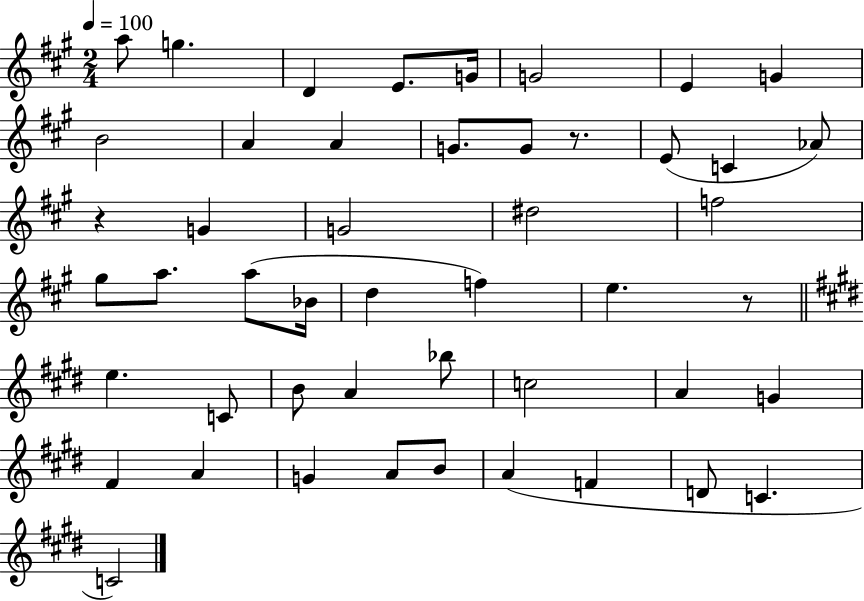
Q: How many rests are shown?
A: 3